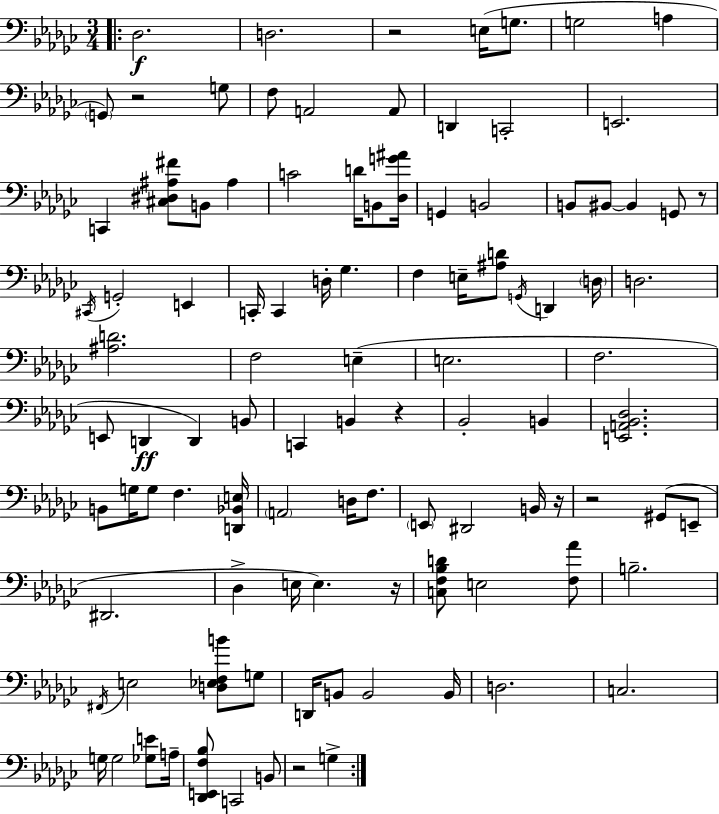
Db3/h. D3/h. R/h E3/s G3/e. G3/h A3/q G2/e R/h G3/e F3/e A2/h A2/e D2/q C2/h E2/h. C2/q [C#3,D#3,A#3,F#4]/e B2/e A#3/q C4/h D4/s B2/e [Db3,G4,A#4]/s G2/q B2/h B2/e B#2/e B#2/q G2/e R/e {C#2/s} G2/h E2/q C2/s C2/q D3/s Gb3/q. F3/q E3/s [A#3,D4]/e {G2/s} D2/q D3/s D3/h. [A#3,D4]/h. F3/h E3/q E3/h. F3/h. E2/e D2/q D2/q B2/e C2/q B2/q R/q Bb2/h B2/q [E2,A2,Bb2,Db3]/h. B2/e G3/s G3/e F3/q. [D2,Bb2,E3]/s A2/h D3/s F3/e. E2/e D#2/h B2/s R/s R/h G#2/e E2/e D#2/h. Db3/q E3/s E3/q. R/s [C3,F3,Bb3,D4]/e E3/h [F3,Ab4]/e B3/h. {F#2/s} E3/h [D3,Eb3,F3,B4]/e G3/e D2/s B2/e B2/h B2/s D3/h. C3/h. G3/s G3/h [Gb3,E4]/e A3/s [Db2,E2,F3,Bb3]/e C2/h B2/e R/h G3/q